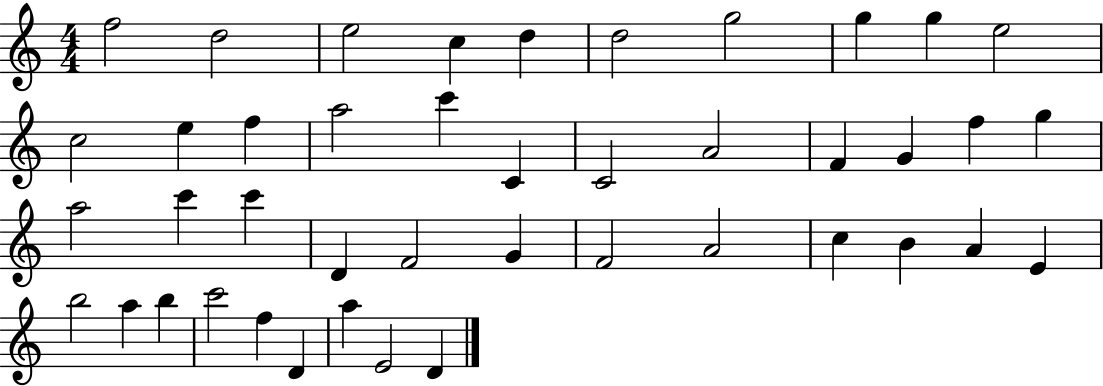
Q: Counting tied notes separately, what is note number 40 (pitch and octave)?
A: D4